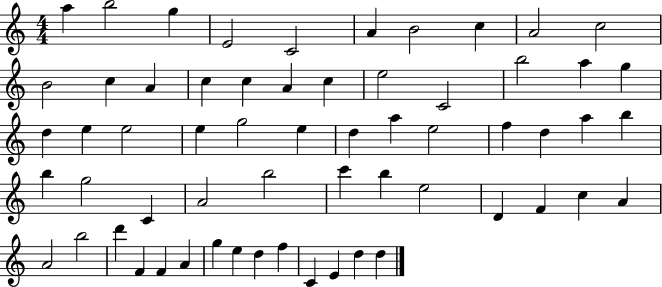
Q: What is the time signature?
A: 4/4